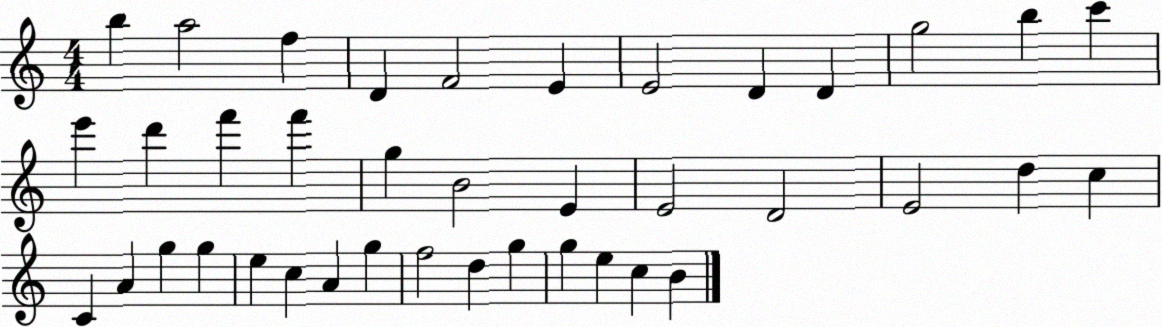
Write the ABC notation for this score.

X:1
T:
M:4/4
L:1/8
K:C
b2 a4 f2 | D2 F4 E2 | E4 D2 D2 | g4 b2 c'2 |
e'2 d'2 f'2 f'2 | g2 B4 E2 | E4 D4 | E4 d2 c2 |
C2 A2 g2 g2 | e2 c2 A2 g2 | f4 d2 g2 | g2 e2 c2 B2 |]